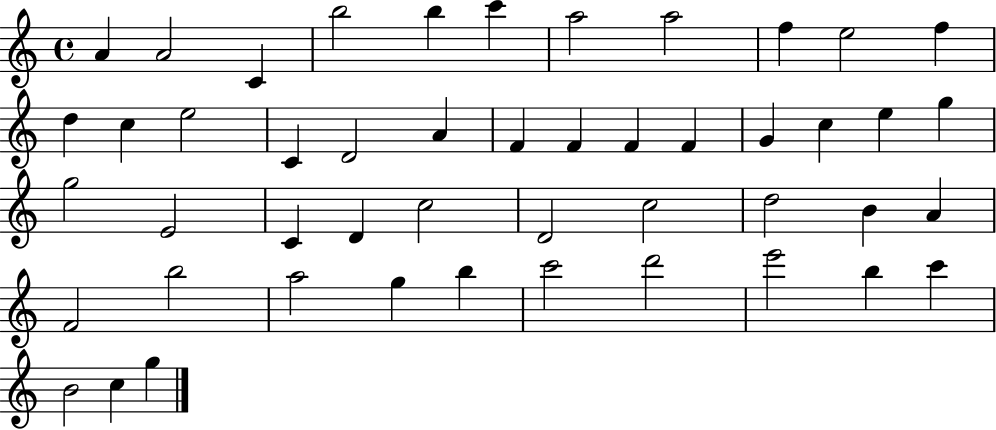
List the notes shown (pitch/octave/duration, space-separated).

A4/q A4/h C4/q B5/h B5/q C6/q A5/h A5/h F5/q E5/h F5/q D5/q C5/q E5/h C4/q D4/h A4/q F4/q F4/q F4/q F4/q G4/q C5/q E5/q G5/q G5/h E4/h C4/q D4/q C5/h D4/h C5/h D5/h B4/q A4/q F4/h B5/h A5/h G5/q B5/q C6/h D6/h E6/h B5/q C6/q B4/h C5/q G5/q